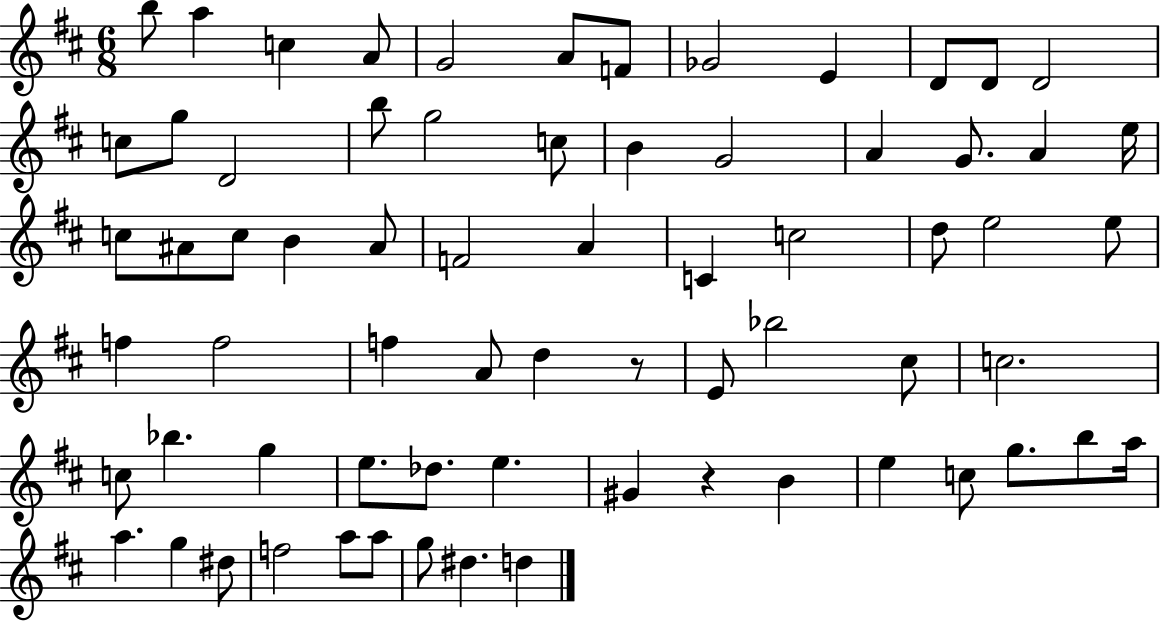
{
  \clef treble
  \numericTimeSignature
  \time 6/8
  \key d \major
  b''8 a''4 c''4 a'8 | g'2 a'8 f'8 | ges'2 e'4 | d'8 d'8 d'2 | \break c''8 g''8 d'2 | b''8 g''2 c''8 | b'4 g'2 | a'4 g'8. a'4 e''16 | \break c''8 ais'8 c''8 b'4 ais'8 | f'2 a'4 | c'4 c''2 | d''8 e''2 e''8 | \break f''4 f''2 | f''4 a'8 d''4 r8 | e'8 bes''2 cis''8 | c''2. | \break c''8 bes''4. g''4 | e''8. des''8. e''4. | gis'4 r4 b'4 | e''4 c''8 g''8. b''8 a''16 | \break a''4. g''4 dis''8 | f''2 a''8 a''8 | g''8 dis''4. d''4 | \bar "|."
}